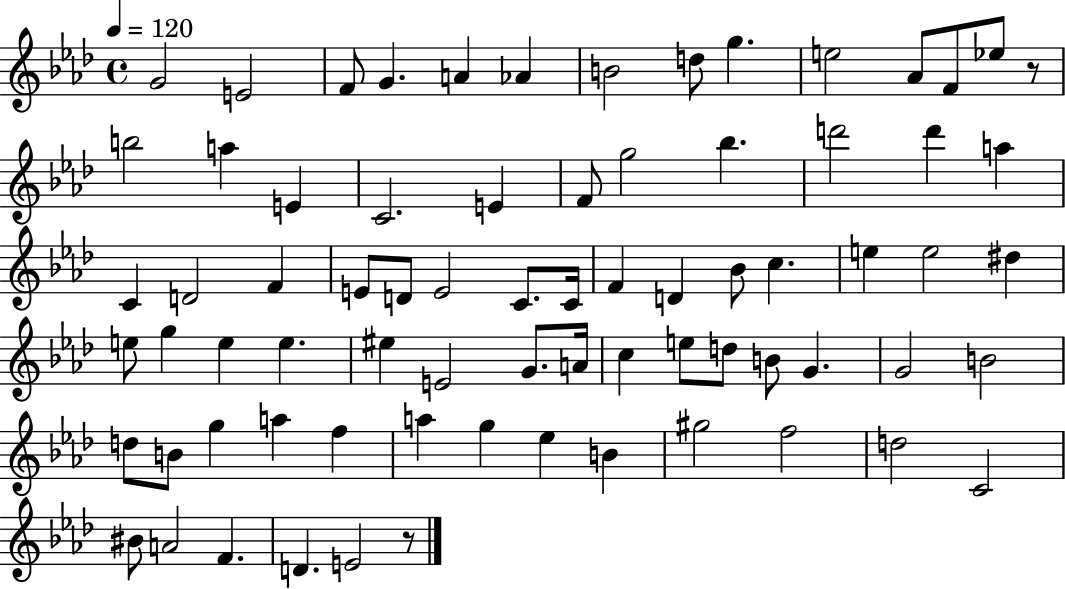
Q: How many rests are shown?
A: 2